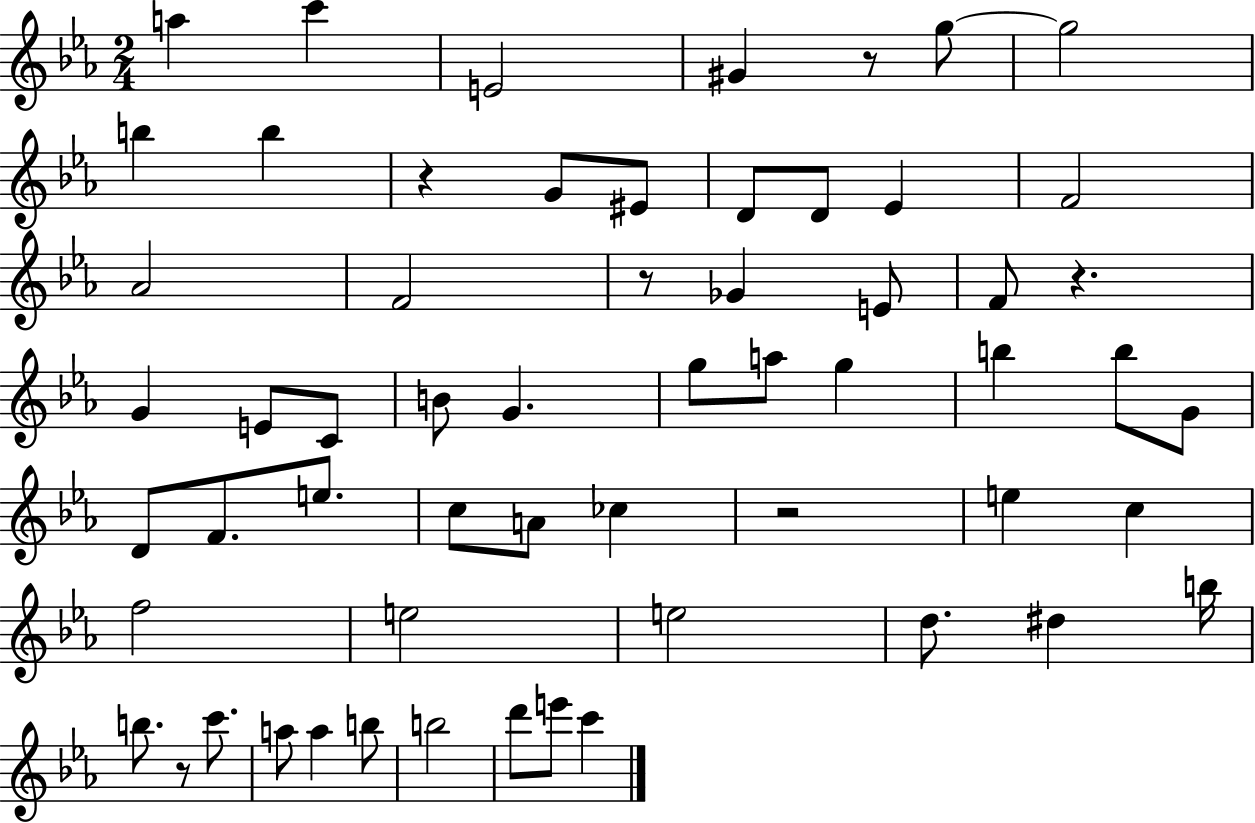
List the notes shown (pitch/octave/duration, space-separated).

A5/q C6/q E4/h G#4/q R/e G5/e G5/h B5/q B5/q R/q G4/e E#4/e D4/e D4/e Eb4/q F4/h Ab4/h F4/h R/e Gb4/q E4/e F4/e R/q. G4/q E4/e C4/e B4/e G4/q. G5/e A5/e G5/q B5/q B5/e G4/e D4/e F4/e. E5/e. C5/e A4/e Cb5/q R/h E5/q C5/q F5/h E5/h E5/h D5/e. D#5/q B5/s B5/e. R/e C6/e. A5/e A5/q B5/e B5/h D6/e E6/e C6/q